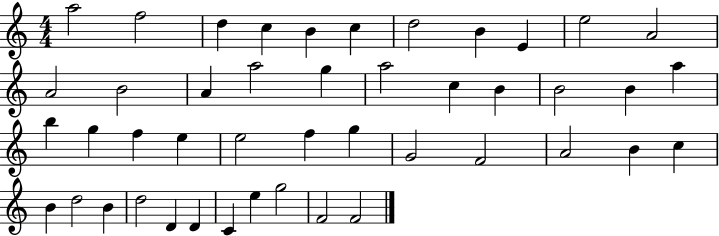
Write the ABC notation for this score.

X:1
T:
M:4/4
L:1/8
K:C
a4 f4 | d2 c2 B2 c2 | d4 B2 E2 | e4 A4 |
A4 B4 | A2 a4 g2 | a4 c2 B2 | B4 B2 a2 |
b2 g2 f2 e2 | e4 f2 g2 | G4 F4 | A4 B2 c2 |
B2 d4 B2 | d4 D2 D2 | C2 e2 g4 | F4 F4 |]